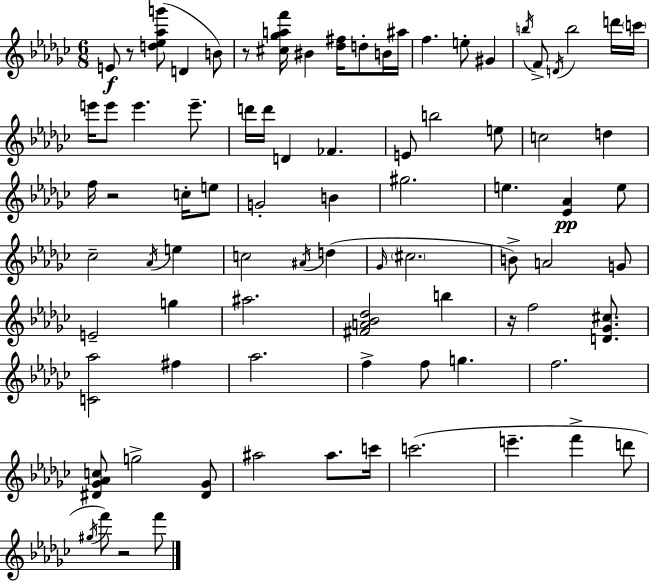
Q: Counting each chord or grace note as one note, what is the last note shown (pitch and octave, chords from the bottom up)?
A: F6